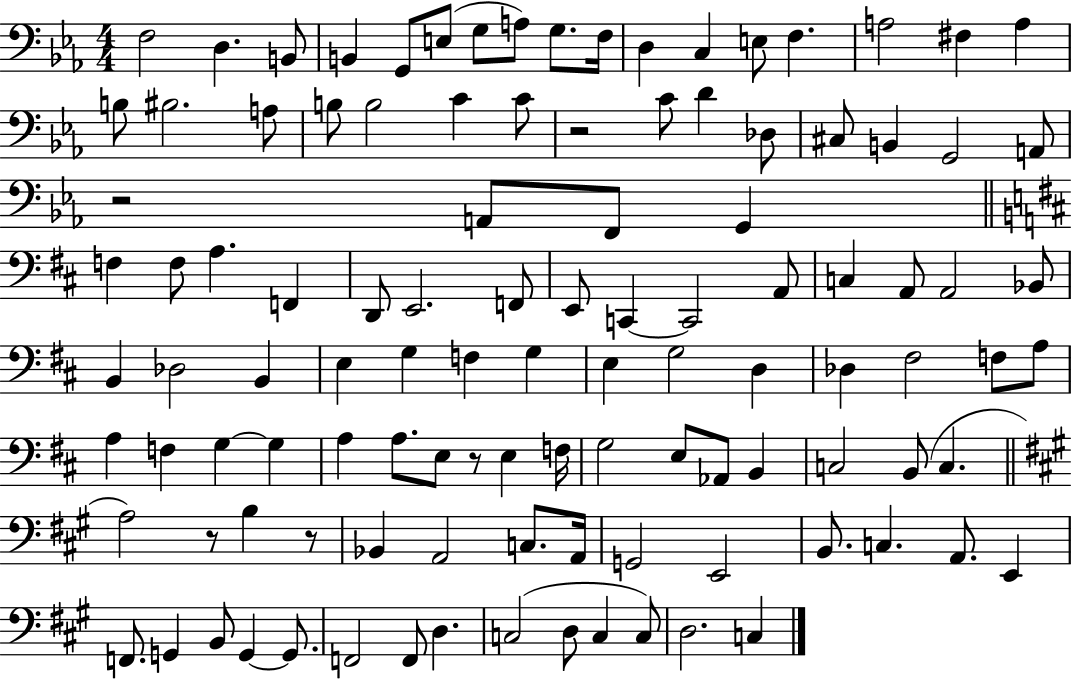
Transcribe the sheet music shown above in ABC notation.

X:1
T:
M:4/4
L:1/8
K:Eb clef=bass
F,4 D,3 =B,, | =B,,2 G,, (=E, G, =A,) G,3/2 F,/2 | D,2 C,2 =E, F,3 | =A,4 ^F,2 =A,2 |
=B, ^B,6 =A, | =B, =B,4 C2 C | z4 C D2 _D, | ^C, =B,,2 G,,4 =A,, |
z4 =A,, F,, G,,2 ||
K:Bm clef=bass
=F,2 =F, A,3 =F,,2 | D,, E,,6 =F,, | E,, =C,,2- =C,,4 A,, | =C,2 A,, A,,4 _B,, |
B,,2 _D,4 B,,2 | E,2 G,2 =F,2 G,2 | E,2 G,4 D,2 | _D,2 F,4 =F, A, |
A,2 =F,2 G,2- G,2 | A,2 A,3/2 E, z E,2 =F,/2 | G,4 E, _A,, B,,2 | =C,4 (B,, =C,3 ||
K:A clef=bass
A,4) z B,2 z | _B,,2 A,,4 =C,3/2 A,,/2 | =G,,4 E,,4 | B,,3/2 =C,3 A,,3/2 E,,2 |
=F,,3/2 =G,,2 B,, =G,,2- =G,,3/2 | =F,,4 =F,, D,3 | (=C,4 D, =C,2 =C,) | D,6 =C,2 |]